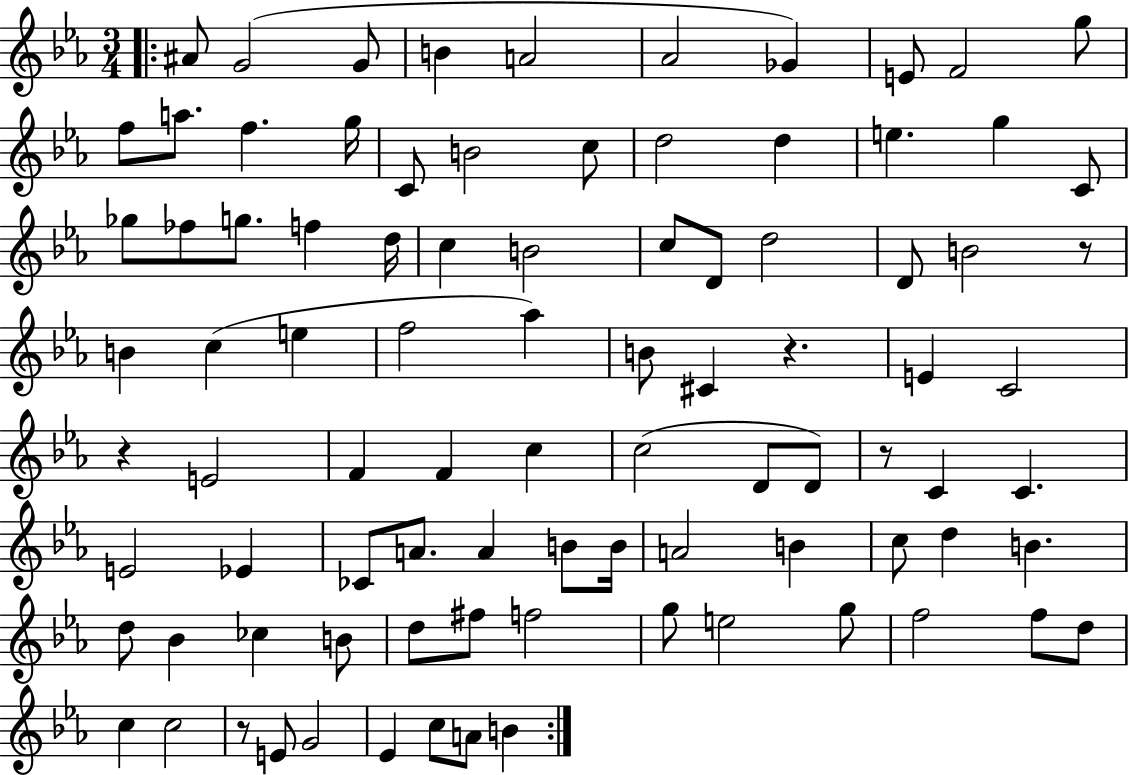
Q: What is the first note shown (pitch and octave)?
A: A#4